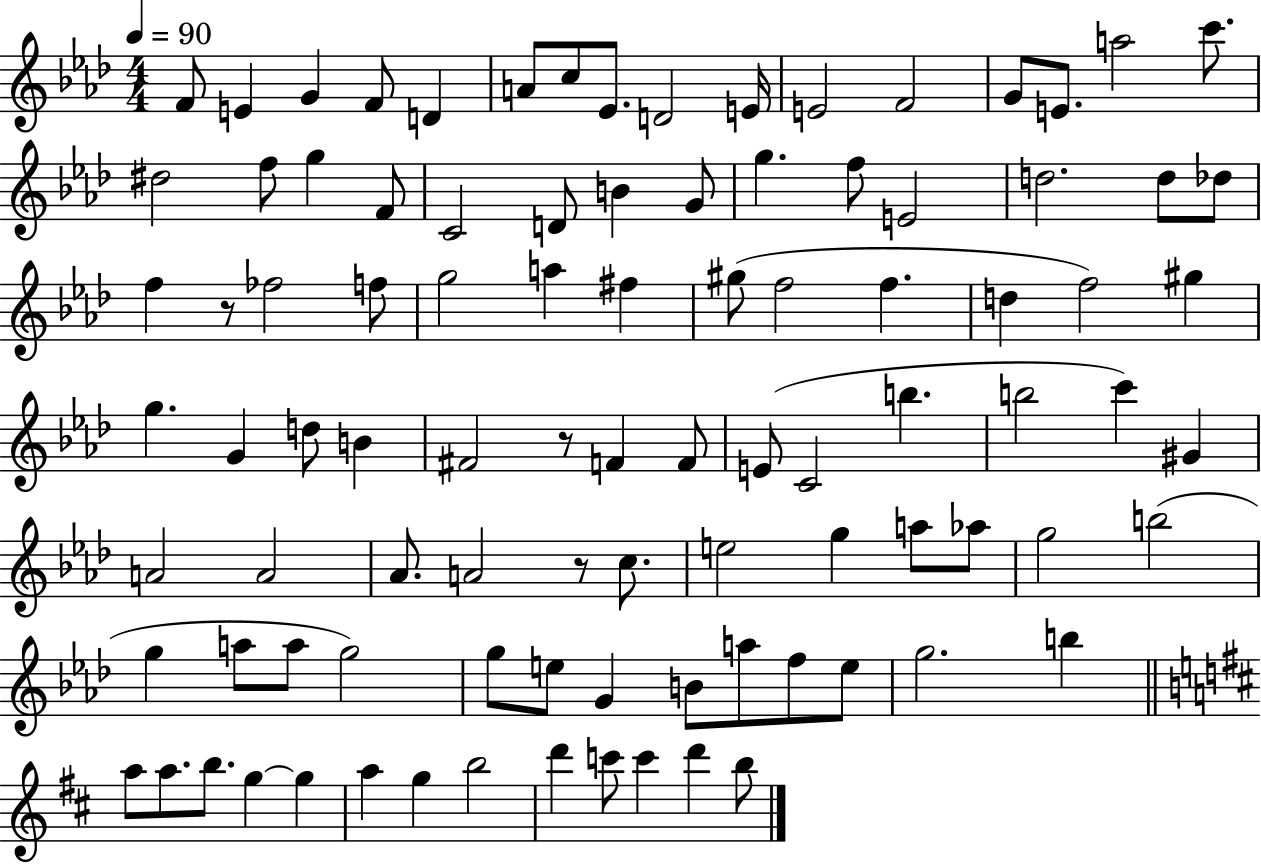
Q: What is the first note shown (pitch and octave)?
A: F4